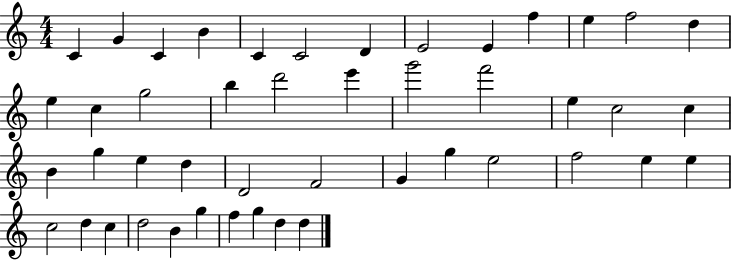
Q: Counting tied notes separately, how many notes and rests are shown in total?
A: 46